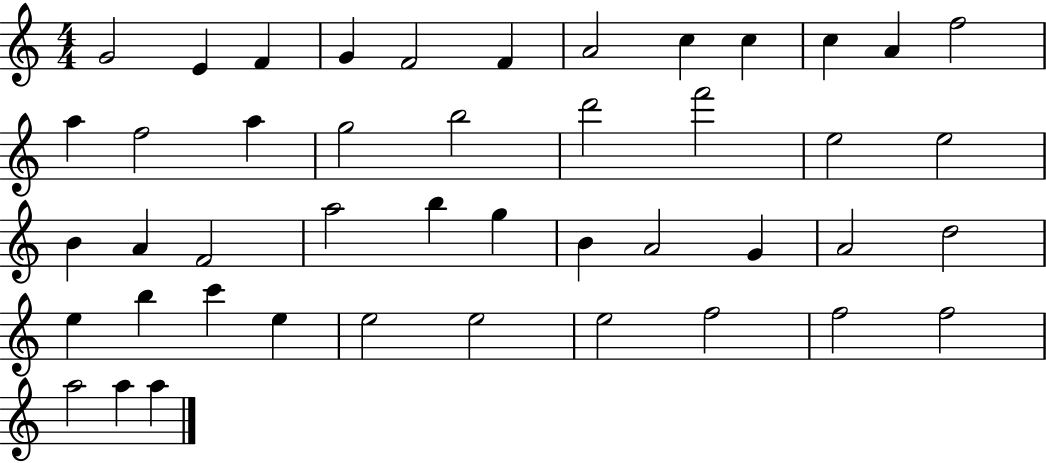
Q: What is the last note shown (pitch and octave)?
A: A5